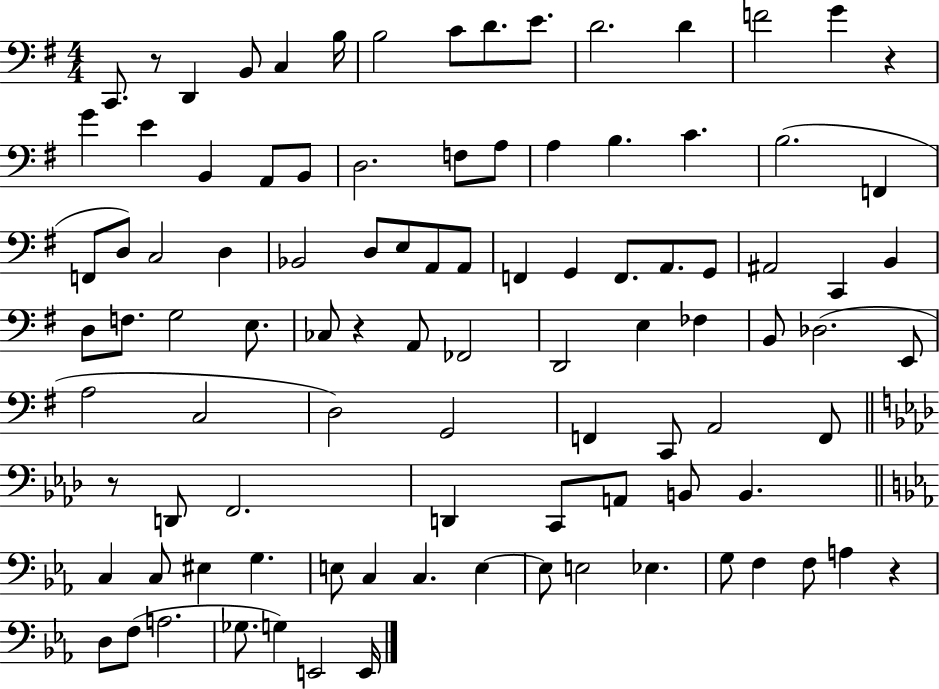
X:1
T:
M:4/4
L:1/8
K:G clef=bass
C,,3/2 z D,,2 B,, C,2 B,/2 | B,4 C D3/2 E3/2 | D6 D2 | =F4 G2 z2 |
G2 E2 B,,2 A,, B,, | D,6 =F, A, | A,2 B,3 C3 | (B,6 =F,,2 |
=F,, D,) C,4 D,2 | _B,,4 D, E, A,, A,, | =F,,2 G,,2 =F,,3/2 A,,3/2 G,, | ^A,,4 C,,2 B,,2 |
D, =F,3/2 G,4 E,3/2 | _C, z2 A,, _F,,4 | D,,4 E,2 _F,2 | B,, (_D,6 E,, |
A,4 C,4 | D,4) G,,4 | =F,,2 C,, A,,4 =F,, ||
K:Ab clef=bass
z =D,, F,,6 | =D,,2 C,, =A,, =B,, =B,,3 ||
K:Cm clef=bass
C,2 C, ^E,2 G,3 | =E, C,2 C,3 =E,2- | =E, =E,4 _E,3 | G, F,2 F, =A,2 z2 |
D, (F, =A,6 | _G,3/2 =G,2) =E,,4 =E,,/2 |]